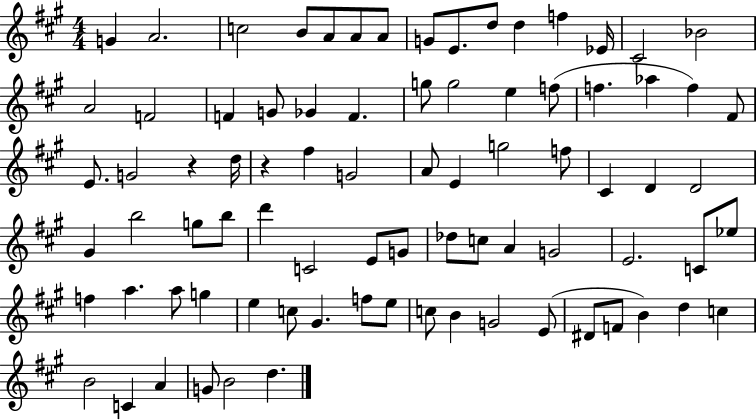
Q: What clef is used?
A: treble